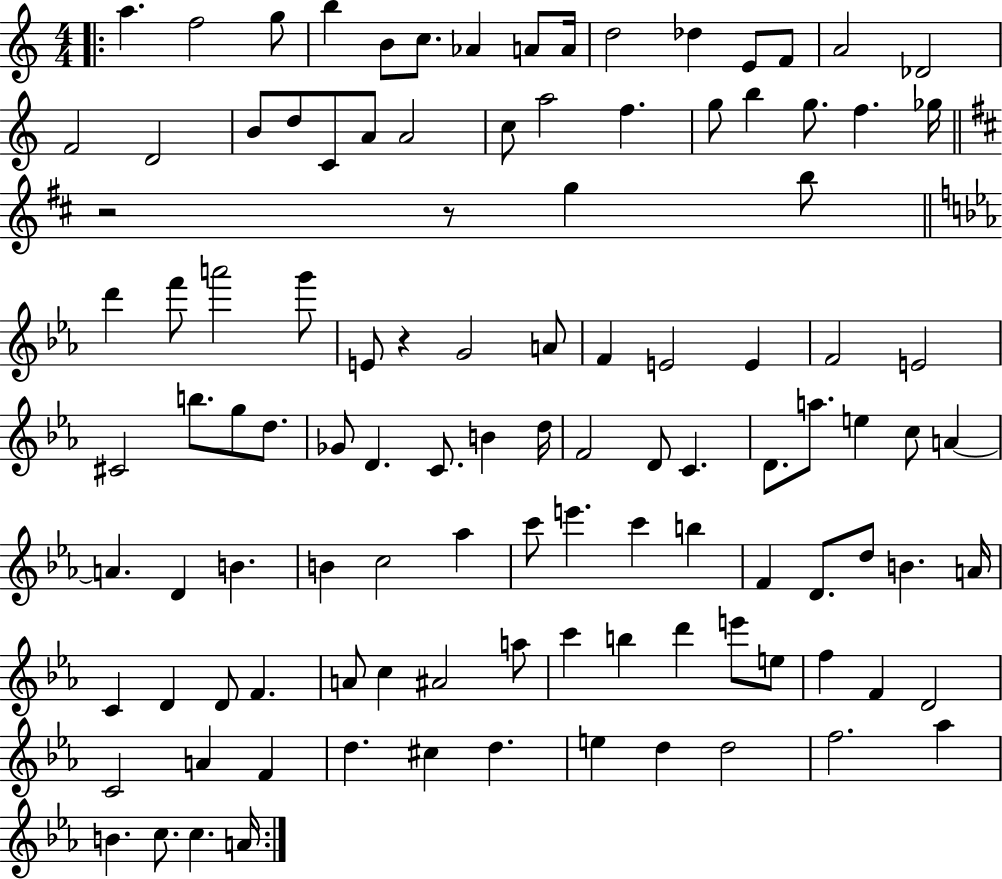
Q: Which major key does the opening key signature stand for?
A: C major